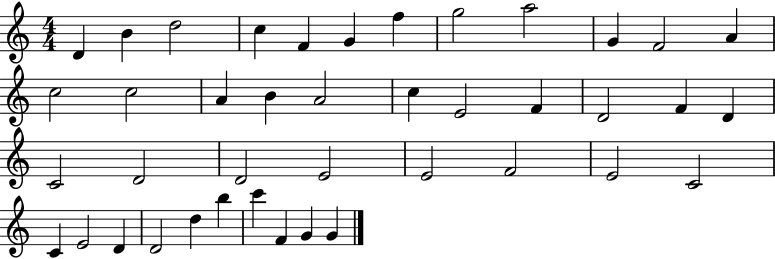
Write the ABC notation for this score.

X:1
T:
M:4/4
L:1/8
K:C
D2 B2 d4 | c2 F2 G2 f2 | g4 a4 | G2 F4 A2 |
c4 c4 | A2 B2 A4 | c2 E4 F2 | D4 F2 D2 |
C4 D4 | D4 E4 | E4 F4 | E4 C4 |
C2 E4 D2 | D4 d2 b2 | c'2 F2 G2 G2 |]